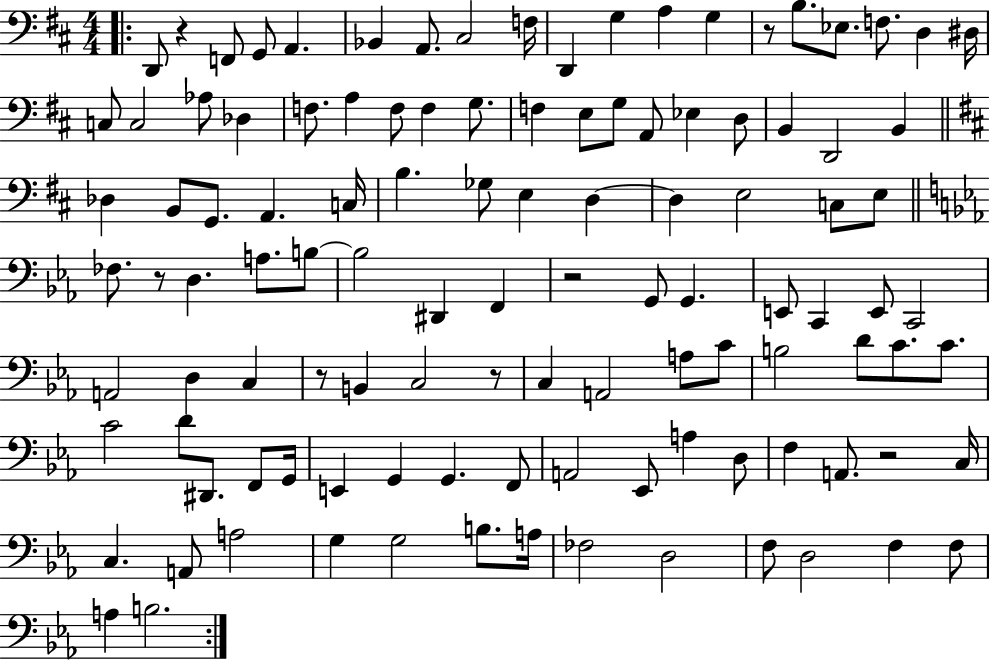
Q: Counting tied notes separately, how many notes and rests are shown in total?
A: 112